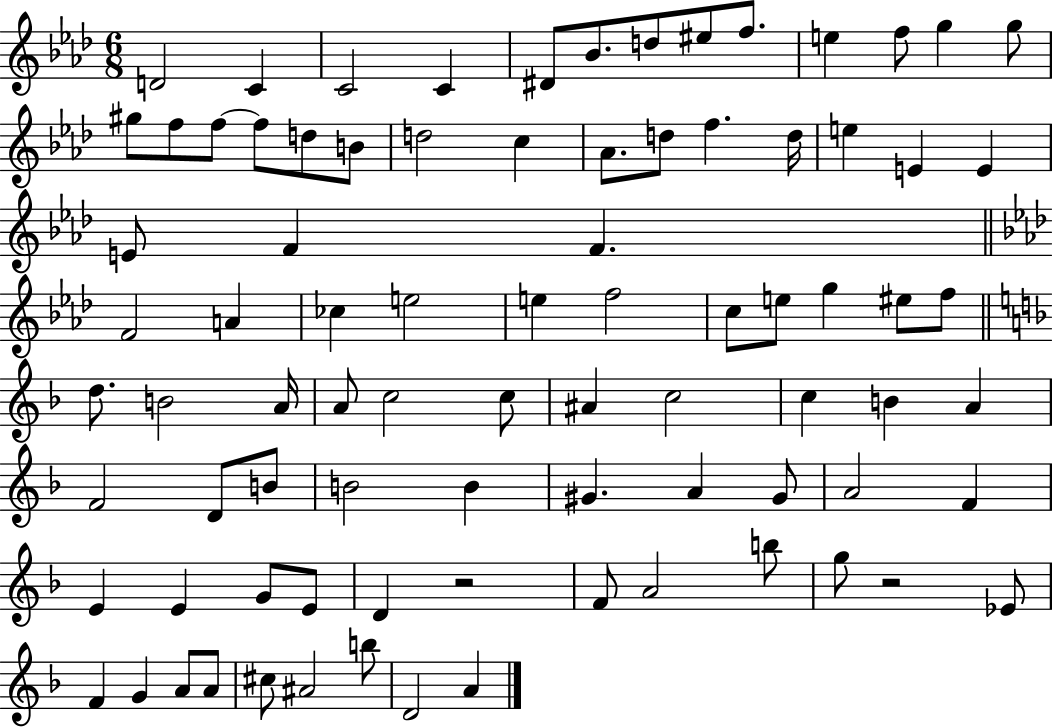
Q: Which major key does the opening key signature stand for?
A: Ab major